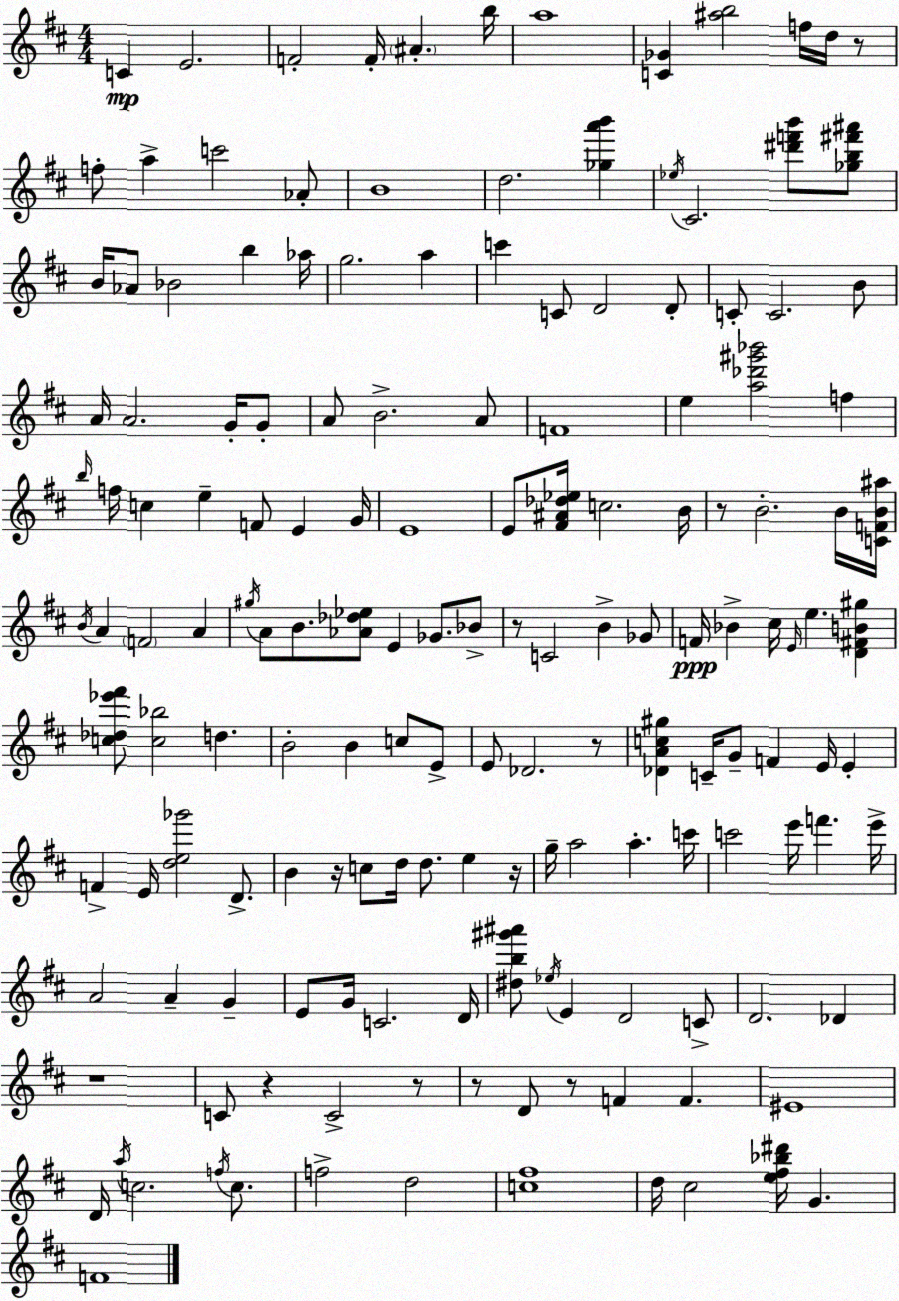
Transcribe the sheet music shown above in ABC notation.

X:1
T:
M:4/4
L:1/8
K:D
!mp!=C2 E6 | .=F4 .=F/2 .^A3 b/2 | a8 | [=C_G]2 [^ab]4 =f/2 d/2 z |
.=f !accent!a2 =c'4 ._A | B8 | d6 [_ga'b']2 | {/_e/2} C6 [^d'=f'b'] [_gb^f'^a'] |
B/2 _A _B4 =b2 _a/2 | g6 a2 | =c'2 =C D4 .D | .=C =C6 B |
A/2 A6 .G/2 .G | A !accent!B6 A | =F8 | e2 [a_d'^g'_b']4 =f2 |
{b/2} =f/2 =c2 !tenuto!e2 =F E2 G/2 | E8 | E [F^A_d_e]/2 =c6 B/2 | z .B6 B/2 [=C=FB^a]/2 |
{/B/2} A2 =F4 A2 | {/^g/2} A B3/2 [_A_d_e] =E2 _G3/2 !accent!_B | z =C4 !accent!B2 _G | !ppp!=F/2 !accent!_B2 c/2 {E/2} e3 [D^F=B^g]2 |
[=c_d_e'f'] [=c_b]4 =d3 | .B4 B2 =c !accent!E | E _D6 z | [_DA=c^g]2 !tenuto!=C/2 !tenuto!=G =F2 E/2 .E2 |
!accent!=F2 E/2 [de_g']4 !accent!D3/2 | B2 z/2 =c d/2 d3/2 e2 z/2 | !tenuto!g/2 a4 .a3 =c'/2 | =c'4 e'/2 =f'3 !accent!e'/2 |
A4 !tenuto!A2 !tenuto!G2 | E G/2 =C6 D/2 | [^db^g'^a'] {/_e/2} =E2 =D4 !accent!=C | D6 _D2 |
z8 | =C z2 !accent!=C4 z | z D z =F2 =F3 | ^E8 |
D/2 {/a/2} =c6 {/=f/2} =c3/2 | !accent!=f4 d4 | [=cf]8 | d/2 c4 [ef_b^d']/2 G3 |
=F8 |]